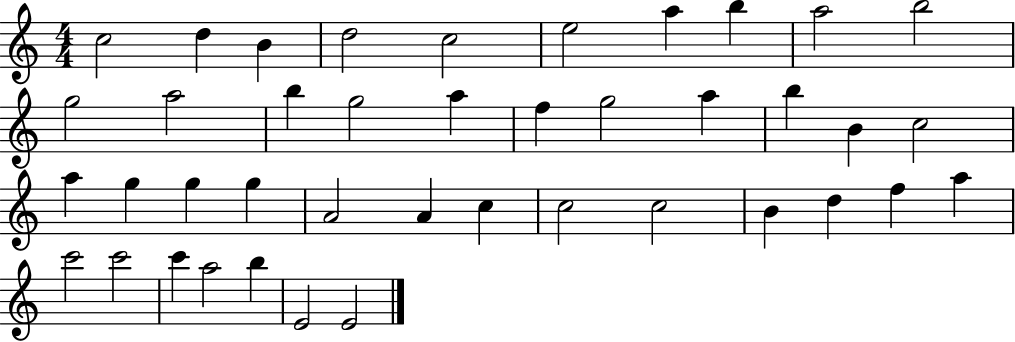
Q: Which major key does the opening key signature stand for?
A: C major